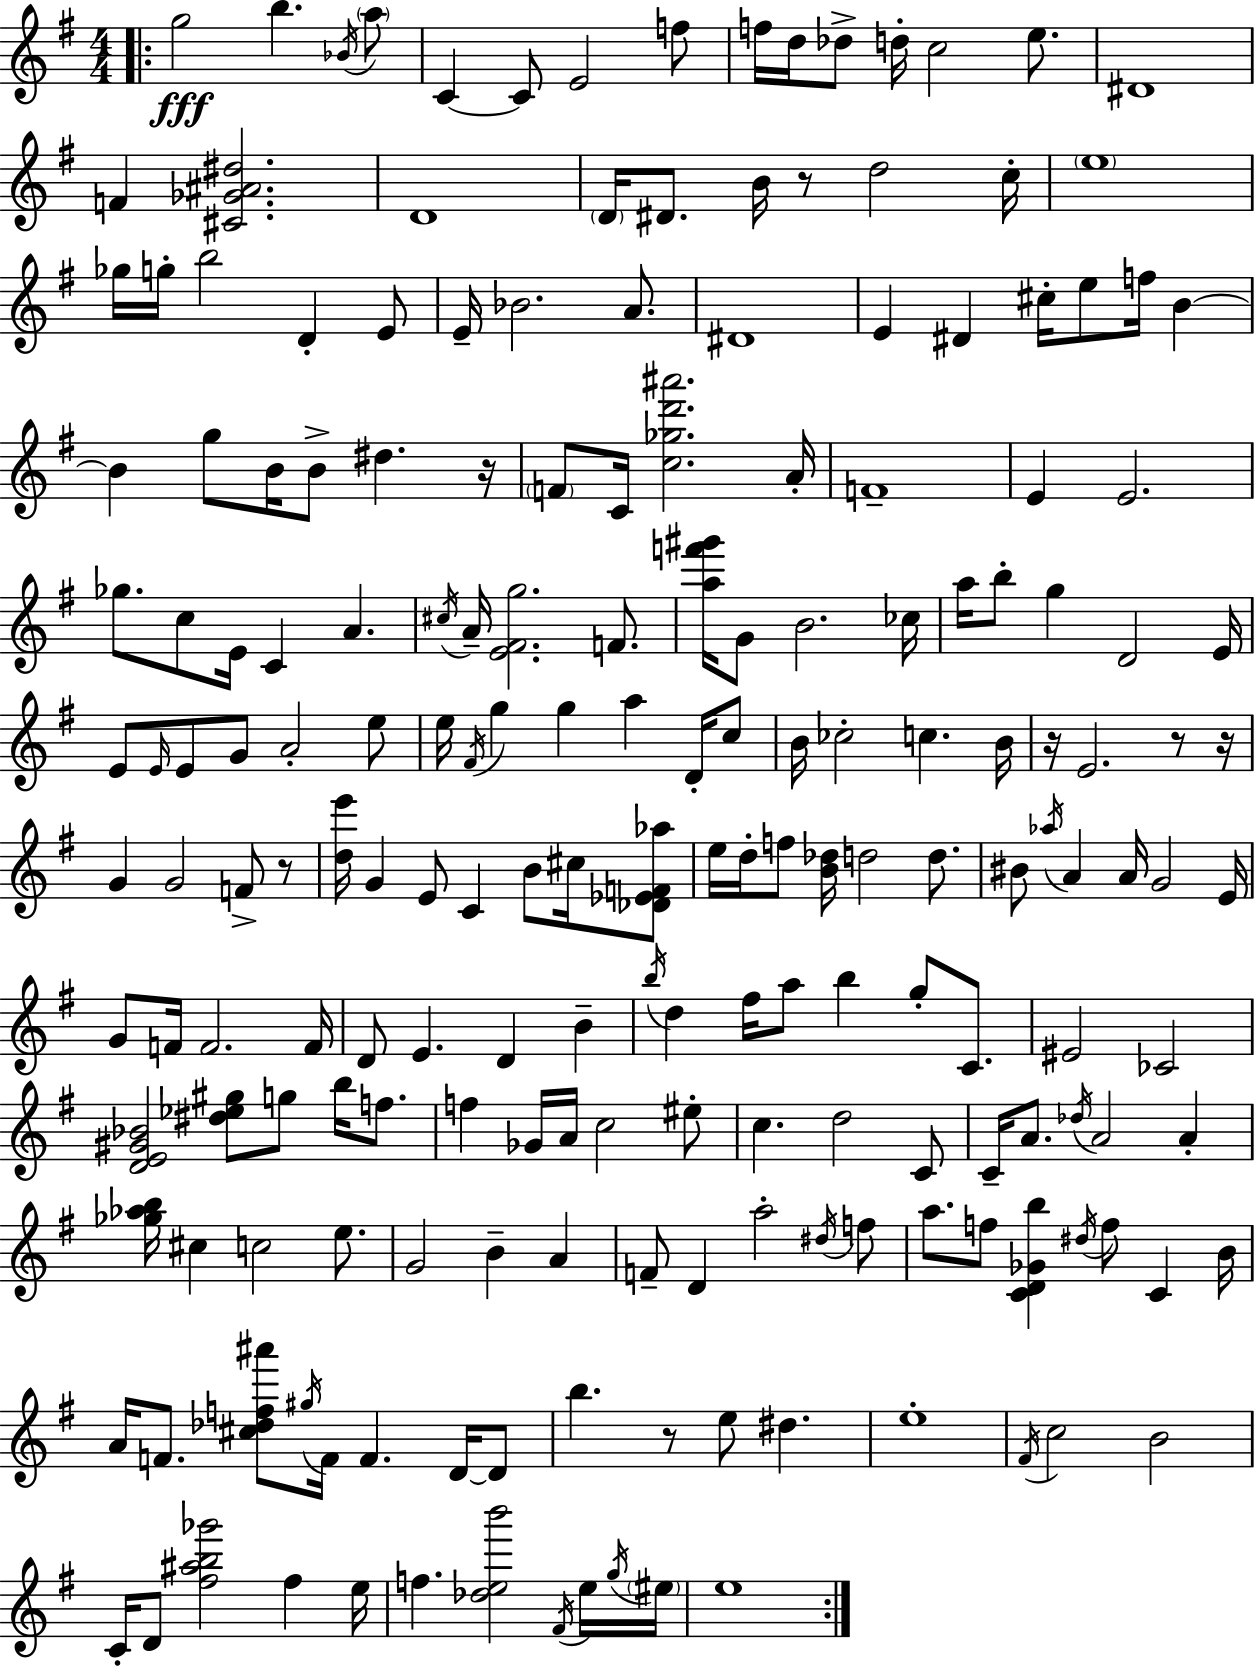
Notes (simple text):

G5/h B5/q. {Bb4/s} A5/e C4/q C4/e E4/h F5/e F5/s D5/s Db5/e D5/s C5/h E5/e. D#4/w F4/q [C#4,Gb4,A#4,D#5]/h. D4/w D4/s D#4/e. B4/s R/e D5/h C5/s E5/w Gb5/s G5/s B5/h D4/q E4/e E4/s Bb4/h. A4/e. D#4/w E4/q D#4/q C#5/s E5/e F5/s B4/q B4/q G5/e B4/s B4/e D#5/q. R/s F4/e C4/s [C5,Gb5,D6,A#6]/h. A4/s F4/w E4/q E4/h. Gb5/e. C5/e E4/s C4/q A4/q. {C#5/s} A4/s [E4,F#4,G5]/h. F4/e. [A5,F6,G#6]/s G4/e B4/h. Cb5/s A5/s B5/e G5/q D4/h E4/s E4/e {E4/s} E4/e G4/e A4/h E5/e E5/s {F#4/s} G5/q G5/q A5/q D4/s C5/e B4/s Cb5/h C5/q. B4/s R/s E4/h. R/e R/s G4/q G4/h F4/e R/e [D5,E6]/s G4/q E4/e C4/q B4/e C#5/s [Db4,Eb4,F4,Ab5]/e E5/s D5/s F5/e [B4,Db5]/s D5/h D5/e. B#4/e {Ab5/s} A4/q A4/s G4/h E4/s G4/e F4/s F4/h. F4/s D4/e E4/q. D4/q B4/q {B5/s} D5/q F#5/s A5/e B5/q G5/e C4/e. E#4/h Cb4/h [D4,E4,G#4,Bb4]/h [D#5,Eb5,G#5]/e G5/e B5/s F5/e. F5/q Gb4/s A4/s C5/h E#5/e C5/q. D5/h C4/e C4/s A4/e. {Db5/s} A4/h A4/q [Gb5,Ab5,B5]/s C#5/q C5/h E5/e. G4/h B4/q A4/q F4/e D4/q A5/h {D#5/s} F5/e A5/e. F5/e [C4,D4,Gb4,B5]/q {D#5/s} F5/e C4/q B4/s A4/s F4/e. [C#5,Db5,F5,A#6]/e {G#5/s} F4/s F4/q. D4/s D4/e B5/q. R/e E5/e D#5/q. E5/w {F#4/s} C5/h B4/h C4/s D4/e [F#5,A#5,B5,Gb6]/h F#5/q E5/s F5/q. [Db5,E5,B6]/h {F#4/s} E5/s {G5/s} E#5/s E5/w